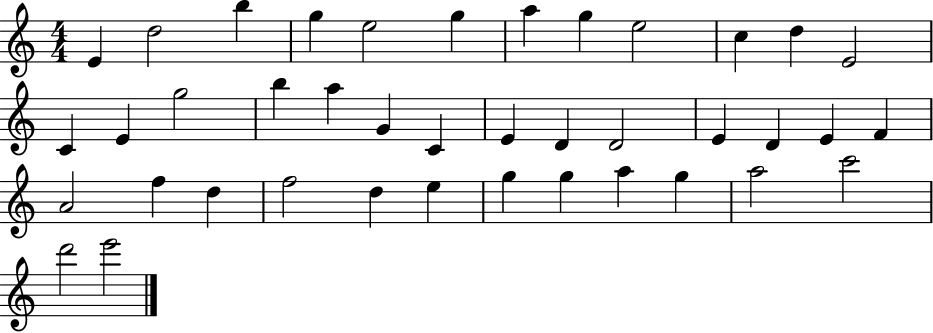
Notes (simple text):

E4/q D5/h B5/q G5/q E5/h G5/q A5/q G5/q E5/h C5/q D5/q E4/h C4/q E4/q G5/h B5/q A5/q G4/q C4/q E4/q D4/q D4/h E4/q D4/q E4/q F4/q A4/h F5/q D5/q F5/h D5/q E5/q G5/q G5/q A5/q G5/q A5/h C6/h D6/h E6/h